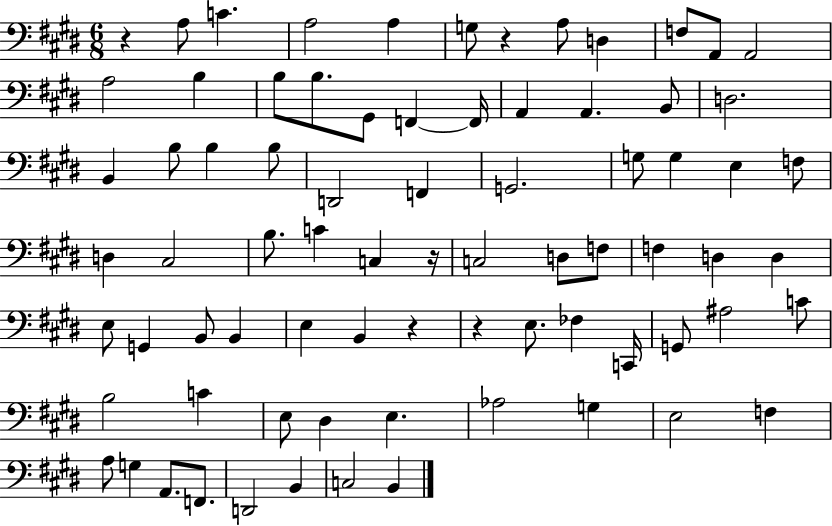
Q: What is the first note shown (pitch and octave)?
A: A3